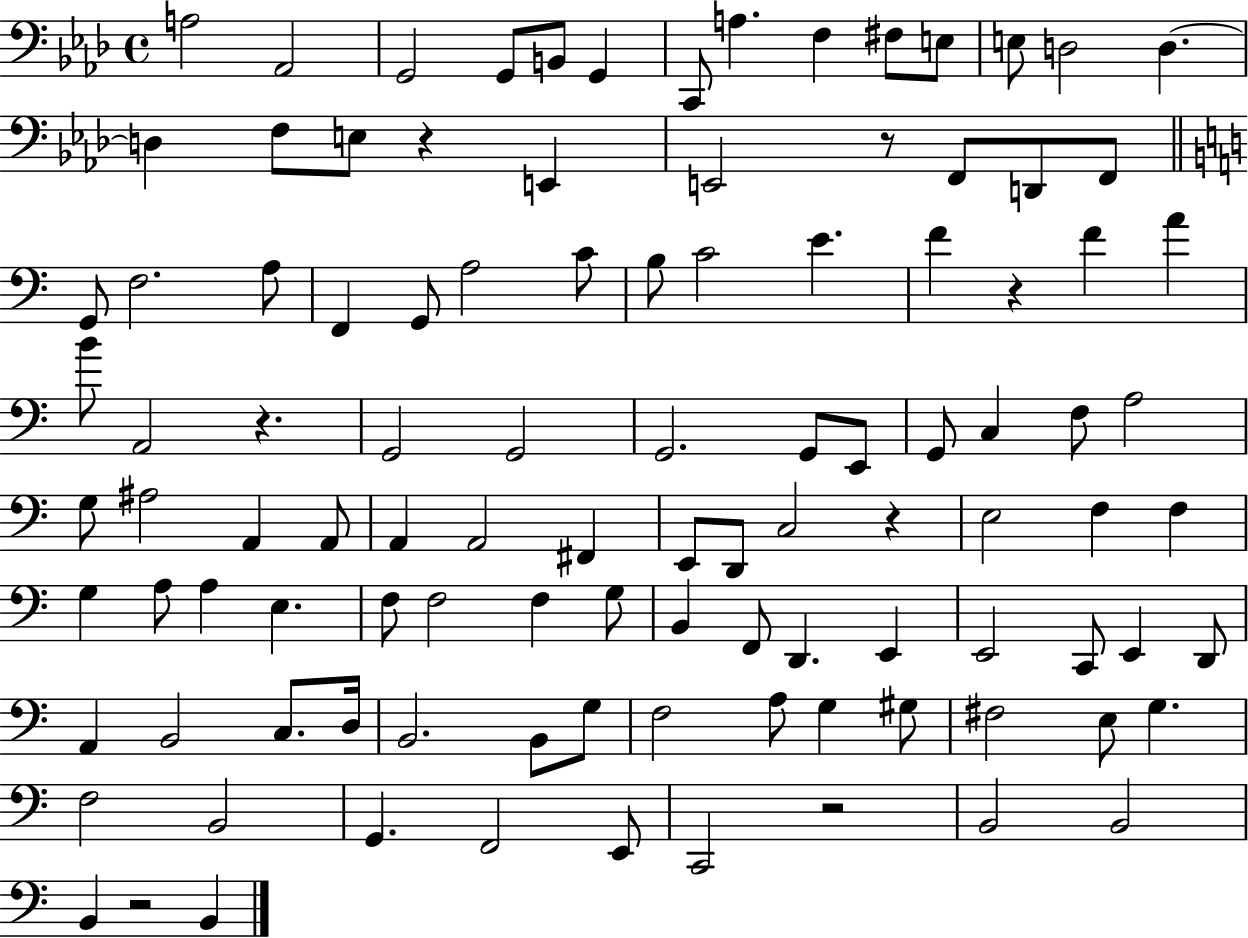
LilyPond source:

{
  \clef bass
  \time 4/4
  \defaultTimeSignature
  \key aes \major
  a2 aes,2 | g,2 g,8 b,8 g,4 | c,8 a4. f4 fis8 e8 | e8 d2 d4.~ | \break d4 f8 e8 r4 e,4 | e,2 r8 f,8 d,8 f,8 | \bar "||" \break \key c \major g,8 f2. a8 | f,4 g,8 a2 c'8 | b8 c'2 e'4. | f'4 r4 f'4 a'4 | \break b'8 a,2 r4. | g,2 g,2 | g,2. g,8 e,8 | g,8 c4 f8 a2 | \break g8 ais2 a,4 a,8 | a,4 a,2 fis,4 | e,8 d,8 c2 r4 | e2 f4 f4 | \break g4 a8 a4 e4. | f8 f2 f4 g8 | b,4 f,8 d,4. e,4 | e,2 c,8 e,4 d,8 | \break a,4 b,2 c8. d16 | b,2. b,8 g8 | f2 a8 g4 gis8 | fis2 e8 g4. | \break f2 b,2 | g,4. f,2 e,8 | c,2 r2 | b,2 b,2 | \break b,4 r2 b,4 | \bar "|."
}